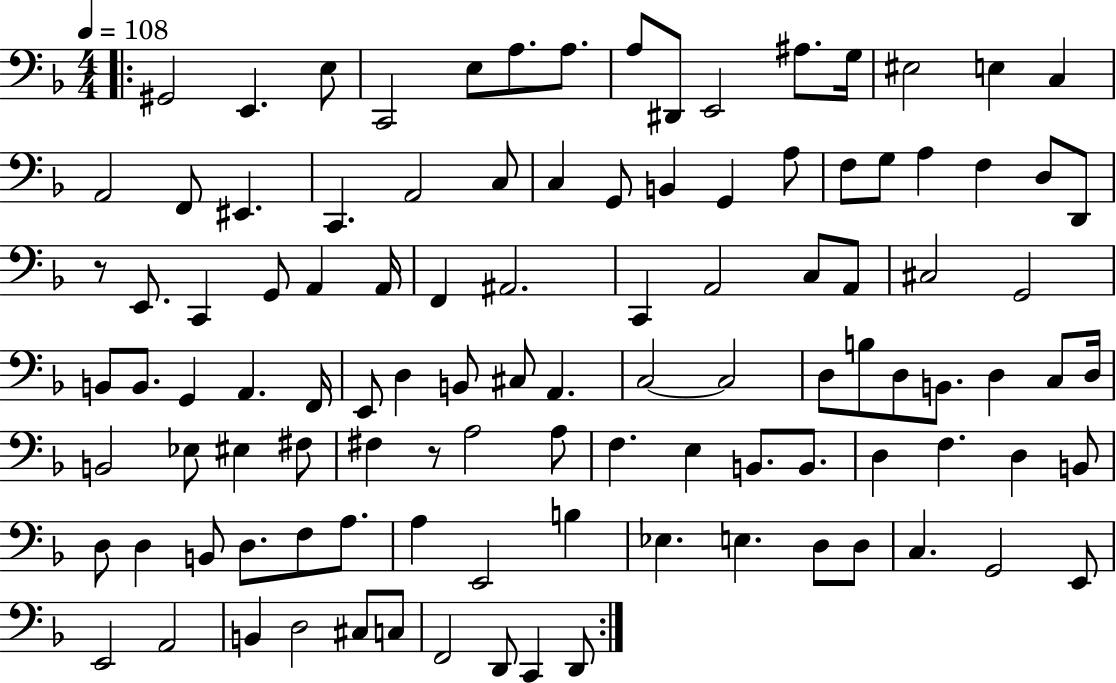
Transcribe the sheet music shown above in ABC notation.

X:1
T:
M:4/4
L:1/8
Q:1/4=108
K:F clef=bass
|: ^G,,4 E,,3 E, | C,,4 E, A,3/2 A,3/2 | A, ^D,, E,,4 ^A,3/2 G,/2 | ^E,4 =E,2 C,2 |
A,,4 F,, ^E,,3 | C,,3 A,,4 C, | C,2 G,, =B,,2 G,,2 A, | F, G, A,2 F,2 D, D,, |
z E,,3/2 C,,2 G,, A,,2 A,,/2 | F,,2 ^A,,6 | C,,2 A,,4 C, A,, | ^C,4 G,,4 |
=B,, =B,,3/2 G,,2 A,,3 F,,/2 | E,, D,2 =B,, ^C, A,,3 | C,4- C,4 | D, =B, D, =B,,3/2 D,2 C, D,/2 |
=B,,4 _E, ^E,2 ^F, | ^F,2 z A,4 A, | F,3 E,2 =B,,3/2 =B,,3/2 | D,2 F,3 D,2 =B,, |
D, D,2 =B,, D,3/2 F, A,3/2 | A,2 E,,4 =B,2 | _E,3 =E,3 D, D, | C,3 G,,4 E,, |
E,,4 A,,4 | =B,,2 D,4 ^C, =C, | F,,4 D,, C,,2 D,, :|